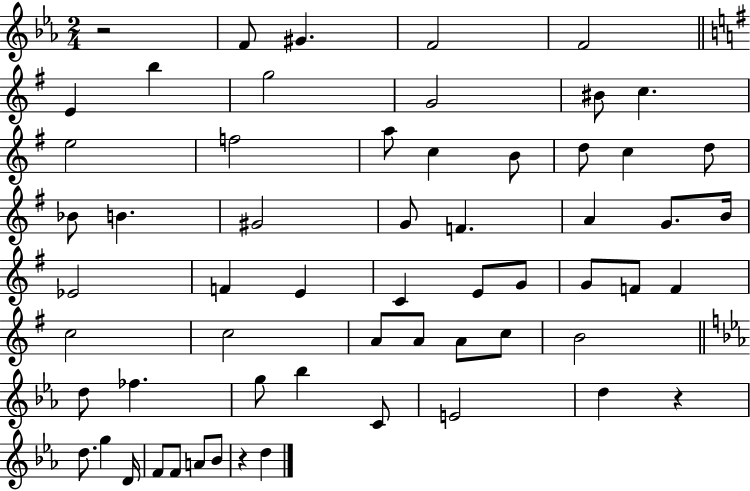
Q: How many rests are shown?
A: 3